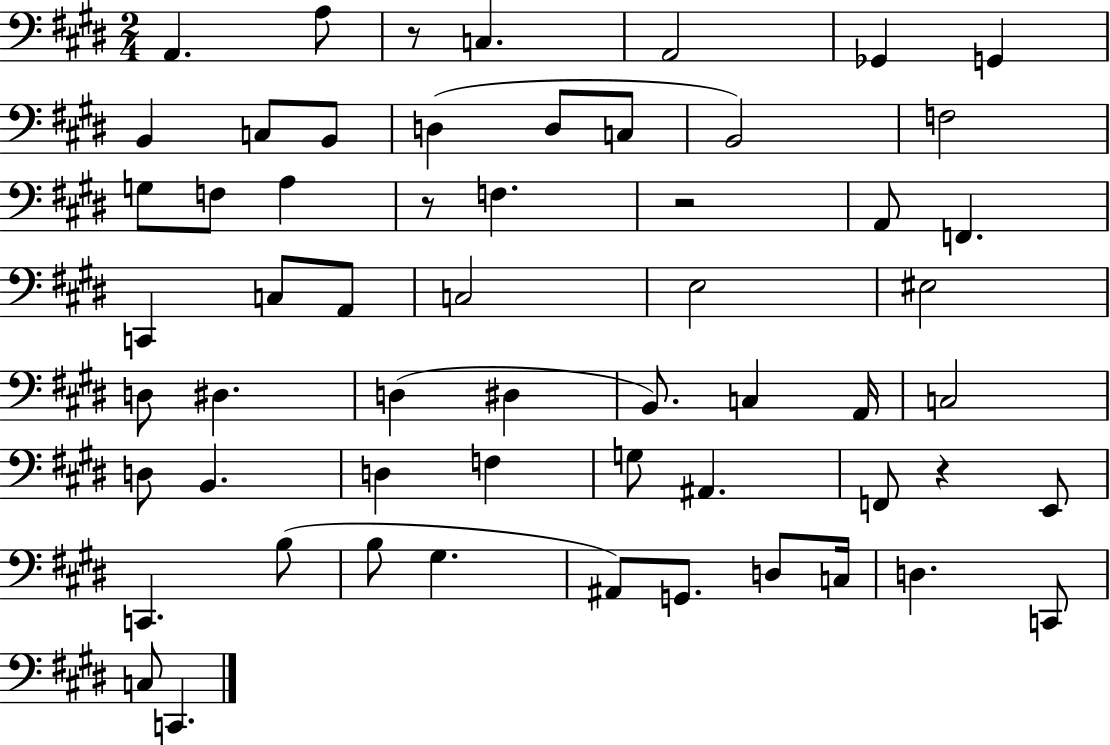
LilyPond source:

{
  \clef bass
  \numericTimeSignature
  \time 2/4
  \key e \major
  a,4. a8 | r8 c4. | a,2 | ges,4 g,4 | \break b,4 c8 b,8 | d4( d8 c8 | b,2) | f2 | \break g8 f8 a4 | r8 f4. | r2 | a,8 f,4. | \break c,4 c8 a,8 | c2 | e2 | eis2 | \break d8 dis4. | d4( dis4 | b,8.) c4 a,16 | c2 | \break d8 b,4. | d4 f4 | g8 ais,4. | f,8 r4 e,8 | \break c,4. b8( | b8 gis4. | ais,8) g,8. d8 c16 | d4. c,8 | \break c8 c,4. | \bar "|."
}